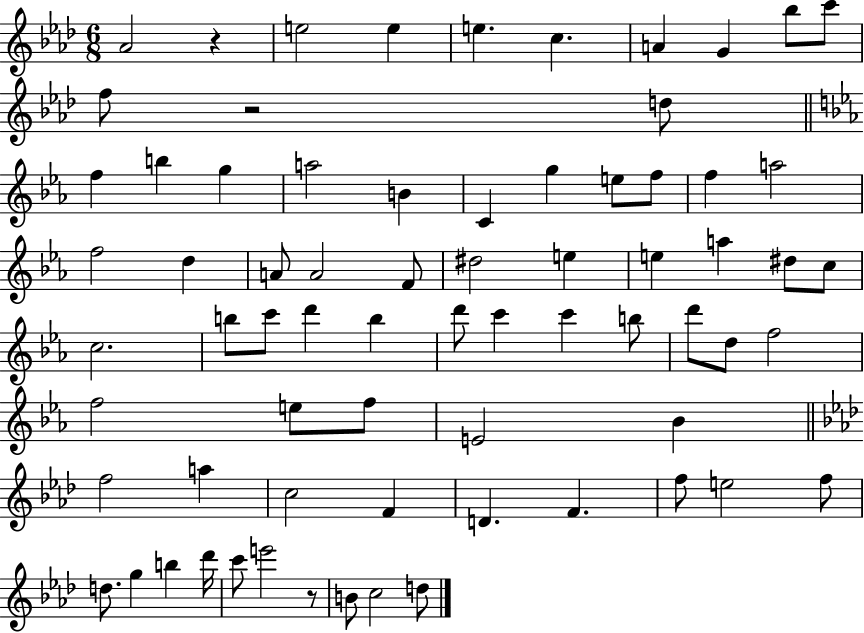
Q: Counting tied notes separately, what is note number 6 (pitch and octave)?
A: A4